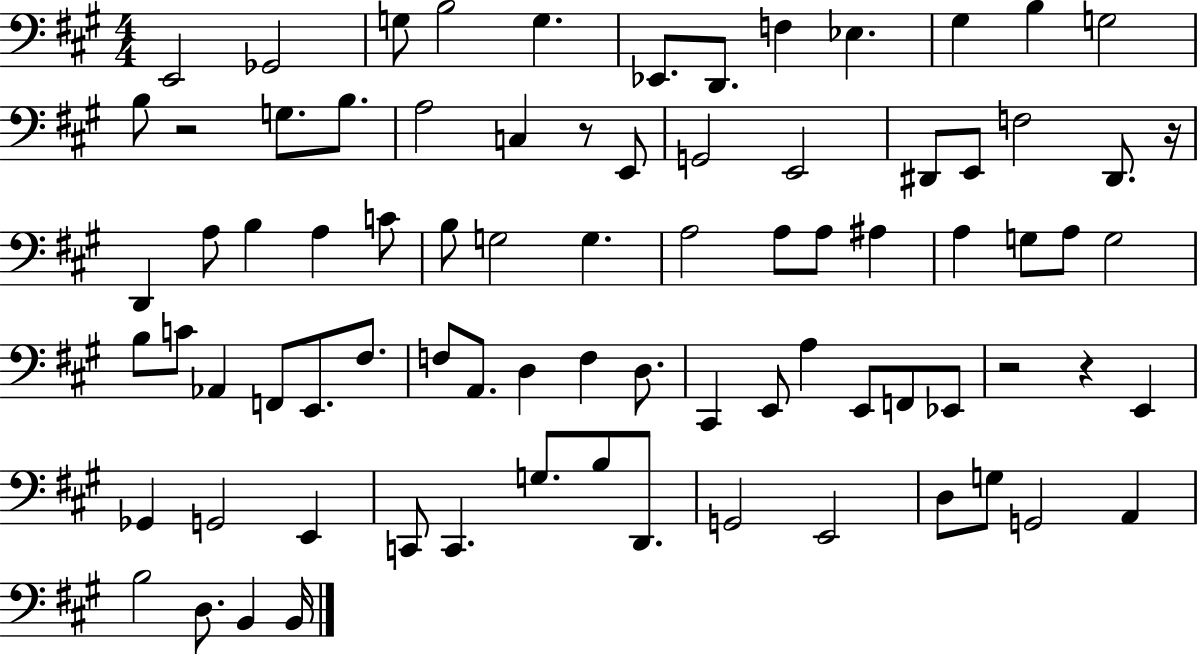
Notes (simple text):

E2/h Gb2/h G3/e B3/h G3/q. Eb2/e. D2/e. F3/q Eb3/q. G#3/q B3/q G3/h B3/e R/h G3/e. B3/e. A3/h C3/q R/e E2/e G2/h E2/h D#2/e E2/e F3/h D#2/e. R/s D2/q A3/e B3/q A3/q C4/e B3/e G3/h G3/q. A3/h A3/e A3/e A#3/q A3/q G3/e A3/e G3/h B3/e C4/e Ab2/q F2/e E2/e. F#3/e. F3/e A2/e. D3/q F3/q D3/e. C#2/q E2/e A3/q E2/e F2/e Eb2/e R/h R/q E2/q Gb2/q G2/h E2/q C2/e C2/q. G3/e. B3/e D2/e. G2/h E2/h D3/e G3/e G2/h A2/q B3/h D3/e. B2/q B2/s